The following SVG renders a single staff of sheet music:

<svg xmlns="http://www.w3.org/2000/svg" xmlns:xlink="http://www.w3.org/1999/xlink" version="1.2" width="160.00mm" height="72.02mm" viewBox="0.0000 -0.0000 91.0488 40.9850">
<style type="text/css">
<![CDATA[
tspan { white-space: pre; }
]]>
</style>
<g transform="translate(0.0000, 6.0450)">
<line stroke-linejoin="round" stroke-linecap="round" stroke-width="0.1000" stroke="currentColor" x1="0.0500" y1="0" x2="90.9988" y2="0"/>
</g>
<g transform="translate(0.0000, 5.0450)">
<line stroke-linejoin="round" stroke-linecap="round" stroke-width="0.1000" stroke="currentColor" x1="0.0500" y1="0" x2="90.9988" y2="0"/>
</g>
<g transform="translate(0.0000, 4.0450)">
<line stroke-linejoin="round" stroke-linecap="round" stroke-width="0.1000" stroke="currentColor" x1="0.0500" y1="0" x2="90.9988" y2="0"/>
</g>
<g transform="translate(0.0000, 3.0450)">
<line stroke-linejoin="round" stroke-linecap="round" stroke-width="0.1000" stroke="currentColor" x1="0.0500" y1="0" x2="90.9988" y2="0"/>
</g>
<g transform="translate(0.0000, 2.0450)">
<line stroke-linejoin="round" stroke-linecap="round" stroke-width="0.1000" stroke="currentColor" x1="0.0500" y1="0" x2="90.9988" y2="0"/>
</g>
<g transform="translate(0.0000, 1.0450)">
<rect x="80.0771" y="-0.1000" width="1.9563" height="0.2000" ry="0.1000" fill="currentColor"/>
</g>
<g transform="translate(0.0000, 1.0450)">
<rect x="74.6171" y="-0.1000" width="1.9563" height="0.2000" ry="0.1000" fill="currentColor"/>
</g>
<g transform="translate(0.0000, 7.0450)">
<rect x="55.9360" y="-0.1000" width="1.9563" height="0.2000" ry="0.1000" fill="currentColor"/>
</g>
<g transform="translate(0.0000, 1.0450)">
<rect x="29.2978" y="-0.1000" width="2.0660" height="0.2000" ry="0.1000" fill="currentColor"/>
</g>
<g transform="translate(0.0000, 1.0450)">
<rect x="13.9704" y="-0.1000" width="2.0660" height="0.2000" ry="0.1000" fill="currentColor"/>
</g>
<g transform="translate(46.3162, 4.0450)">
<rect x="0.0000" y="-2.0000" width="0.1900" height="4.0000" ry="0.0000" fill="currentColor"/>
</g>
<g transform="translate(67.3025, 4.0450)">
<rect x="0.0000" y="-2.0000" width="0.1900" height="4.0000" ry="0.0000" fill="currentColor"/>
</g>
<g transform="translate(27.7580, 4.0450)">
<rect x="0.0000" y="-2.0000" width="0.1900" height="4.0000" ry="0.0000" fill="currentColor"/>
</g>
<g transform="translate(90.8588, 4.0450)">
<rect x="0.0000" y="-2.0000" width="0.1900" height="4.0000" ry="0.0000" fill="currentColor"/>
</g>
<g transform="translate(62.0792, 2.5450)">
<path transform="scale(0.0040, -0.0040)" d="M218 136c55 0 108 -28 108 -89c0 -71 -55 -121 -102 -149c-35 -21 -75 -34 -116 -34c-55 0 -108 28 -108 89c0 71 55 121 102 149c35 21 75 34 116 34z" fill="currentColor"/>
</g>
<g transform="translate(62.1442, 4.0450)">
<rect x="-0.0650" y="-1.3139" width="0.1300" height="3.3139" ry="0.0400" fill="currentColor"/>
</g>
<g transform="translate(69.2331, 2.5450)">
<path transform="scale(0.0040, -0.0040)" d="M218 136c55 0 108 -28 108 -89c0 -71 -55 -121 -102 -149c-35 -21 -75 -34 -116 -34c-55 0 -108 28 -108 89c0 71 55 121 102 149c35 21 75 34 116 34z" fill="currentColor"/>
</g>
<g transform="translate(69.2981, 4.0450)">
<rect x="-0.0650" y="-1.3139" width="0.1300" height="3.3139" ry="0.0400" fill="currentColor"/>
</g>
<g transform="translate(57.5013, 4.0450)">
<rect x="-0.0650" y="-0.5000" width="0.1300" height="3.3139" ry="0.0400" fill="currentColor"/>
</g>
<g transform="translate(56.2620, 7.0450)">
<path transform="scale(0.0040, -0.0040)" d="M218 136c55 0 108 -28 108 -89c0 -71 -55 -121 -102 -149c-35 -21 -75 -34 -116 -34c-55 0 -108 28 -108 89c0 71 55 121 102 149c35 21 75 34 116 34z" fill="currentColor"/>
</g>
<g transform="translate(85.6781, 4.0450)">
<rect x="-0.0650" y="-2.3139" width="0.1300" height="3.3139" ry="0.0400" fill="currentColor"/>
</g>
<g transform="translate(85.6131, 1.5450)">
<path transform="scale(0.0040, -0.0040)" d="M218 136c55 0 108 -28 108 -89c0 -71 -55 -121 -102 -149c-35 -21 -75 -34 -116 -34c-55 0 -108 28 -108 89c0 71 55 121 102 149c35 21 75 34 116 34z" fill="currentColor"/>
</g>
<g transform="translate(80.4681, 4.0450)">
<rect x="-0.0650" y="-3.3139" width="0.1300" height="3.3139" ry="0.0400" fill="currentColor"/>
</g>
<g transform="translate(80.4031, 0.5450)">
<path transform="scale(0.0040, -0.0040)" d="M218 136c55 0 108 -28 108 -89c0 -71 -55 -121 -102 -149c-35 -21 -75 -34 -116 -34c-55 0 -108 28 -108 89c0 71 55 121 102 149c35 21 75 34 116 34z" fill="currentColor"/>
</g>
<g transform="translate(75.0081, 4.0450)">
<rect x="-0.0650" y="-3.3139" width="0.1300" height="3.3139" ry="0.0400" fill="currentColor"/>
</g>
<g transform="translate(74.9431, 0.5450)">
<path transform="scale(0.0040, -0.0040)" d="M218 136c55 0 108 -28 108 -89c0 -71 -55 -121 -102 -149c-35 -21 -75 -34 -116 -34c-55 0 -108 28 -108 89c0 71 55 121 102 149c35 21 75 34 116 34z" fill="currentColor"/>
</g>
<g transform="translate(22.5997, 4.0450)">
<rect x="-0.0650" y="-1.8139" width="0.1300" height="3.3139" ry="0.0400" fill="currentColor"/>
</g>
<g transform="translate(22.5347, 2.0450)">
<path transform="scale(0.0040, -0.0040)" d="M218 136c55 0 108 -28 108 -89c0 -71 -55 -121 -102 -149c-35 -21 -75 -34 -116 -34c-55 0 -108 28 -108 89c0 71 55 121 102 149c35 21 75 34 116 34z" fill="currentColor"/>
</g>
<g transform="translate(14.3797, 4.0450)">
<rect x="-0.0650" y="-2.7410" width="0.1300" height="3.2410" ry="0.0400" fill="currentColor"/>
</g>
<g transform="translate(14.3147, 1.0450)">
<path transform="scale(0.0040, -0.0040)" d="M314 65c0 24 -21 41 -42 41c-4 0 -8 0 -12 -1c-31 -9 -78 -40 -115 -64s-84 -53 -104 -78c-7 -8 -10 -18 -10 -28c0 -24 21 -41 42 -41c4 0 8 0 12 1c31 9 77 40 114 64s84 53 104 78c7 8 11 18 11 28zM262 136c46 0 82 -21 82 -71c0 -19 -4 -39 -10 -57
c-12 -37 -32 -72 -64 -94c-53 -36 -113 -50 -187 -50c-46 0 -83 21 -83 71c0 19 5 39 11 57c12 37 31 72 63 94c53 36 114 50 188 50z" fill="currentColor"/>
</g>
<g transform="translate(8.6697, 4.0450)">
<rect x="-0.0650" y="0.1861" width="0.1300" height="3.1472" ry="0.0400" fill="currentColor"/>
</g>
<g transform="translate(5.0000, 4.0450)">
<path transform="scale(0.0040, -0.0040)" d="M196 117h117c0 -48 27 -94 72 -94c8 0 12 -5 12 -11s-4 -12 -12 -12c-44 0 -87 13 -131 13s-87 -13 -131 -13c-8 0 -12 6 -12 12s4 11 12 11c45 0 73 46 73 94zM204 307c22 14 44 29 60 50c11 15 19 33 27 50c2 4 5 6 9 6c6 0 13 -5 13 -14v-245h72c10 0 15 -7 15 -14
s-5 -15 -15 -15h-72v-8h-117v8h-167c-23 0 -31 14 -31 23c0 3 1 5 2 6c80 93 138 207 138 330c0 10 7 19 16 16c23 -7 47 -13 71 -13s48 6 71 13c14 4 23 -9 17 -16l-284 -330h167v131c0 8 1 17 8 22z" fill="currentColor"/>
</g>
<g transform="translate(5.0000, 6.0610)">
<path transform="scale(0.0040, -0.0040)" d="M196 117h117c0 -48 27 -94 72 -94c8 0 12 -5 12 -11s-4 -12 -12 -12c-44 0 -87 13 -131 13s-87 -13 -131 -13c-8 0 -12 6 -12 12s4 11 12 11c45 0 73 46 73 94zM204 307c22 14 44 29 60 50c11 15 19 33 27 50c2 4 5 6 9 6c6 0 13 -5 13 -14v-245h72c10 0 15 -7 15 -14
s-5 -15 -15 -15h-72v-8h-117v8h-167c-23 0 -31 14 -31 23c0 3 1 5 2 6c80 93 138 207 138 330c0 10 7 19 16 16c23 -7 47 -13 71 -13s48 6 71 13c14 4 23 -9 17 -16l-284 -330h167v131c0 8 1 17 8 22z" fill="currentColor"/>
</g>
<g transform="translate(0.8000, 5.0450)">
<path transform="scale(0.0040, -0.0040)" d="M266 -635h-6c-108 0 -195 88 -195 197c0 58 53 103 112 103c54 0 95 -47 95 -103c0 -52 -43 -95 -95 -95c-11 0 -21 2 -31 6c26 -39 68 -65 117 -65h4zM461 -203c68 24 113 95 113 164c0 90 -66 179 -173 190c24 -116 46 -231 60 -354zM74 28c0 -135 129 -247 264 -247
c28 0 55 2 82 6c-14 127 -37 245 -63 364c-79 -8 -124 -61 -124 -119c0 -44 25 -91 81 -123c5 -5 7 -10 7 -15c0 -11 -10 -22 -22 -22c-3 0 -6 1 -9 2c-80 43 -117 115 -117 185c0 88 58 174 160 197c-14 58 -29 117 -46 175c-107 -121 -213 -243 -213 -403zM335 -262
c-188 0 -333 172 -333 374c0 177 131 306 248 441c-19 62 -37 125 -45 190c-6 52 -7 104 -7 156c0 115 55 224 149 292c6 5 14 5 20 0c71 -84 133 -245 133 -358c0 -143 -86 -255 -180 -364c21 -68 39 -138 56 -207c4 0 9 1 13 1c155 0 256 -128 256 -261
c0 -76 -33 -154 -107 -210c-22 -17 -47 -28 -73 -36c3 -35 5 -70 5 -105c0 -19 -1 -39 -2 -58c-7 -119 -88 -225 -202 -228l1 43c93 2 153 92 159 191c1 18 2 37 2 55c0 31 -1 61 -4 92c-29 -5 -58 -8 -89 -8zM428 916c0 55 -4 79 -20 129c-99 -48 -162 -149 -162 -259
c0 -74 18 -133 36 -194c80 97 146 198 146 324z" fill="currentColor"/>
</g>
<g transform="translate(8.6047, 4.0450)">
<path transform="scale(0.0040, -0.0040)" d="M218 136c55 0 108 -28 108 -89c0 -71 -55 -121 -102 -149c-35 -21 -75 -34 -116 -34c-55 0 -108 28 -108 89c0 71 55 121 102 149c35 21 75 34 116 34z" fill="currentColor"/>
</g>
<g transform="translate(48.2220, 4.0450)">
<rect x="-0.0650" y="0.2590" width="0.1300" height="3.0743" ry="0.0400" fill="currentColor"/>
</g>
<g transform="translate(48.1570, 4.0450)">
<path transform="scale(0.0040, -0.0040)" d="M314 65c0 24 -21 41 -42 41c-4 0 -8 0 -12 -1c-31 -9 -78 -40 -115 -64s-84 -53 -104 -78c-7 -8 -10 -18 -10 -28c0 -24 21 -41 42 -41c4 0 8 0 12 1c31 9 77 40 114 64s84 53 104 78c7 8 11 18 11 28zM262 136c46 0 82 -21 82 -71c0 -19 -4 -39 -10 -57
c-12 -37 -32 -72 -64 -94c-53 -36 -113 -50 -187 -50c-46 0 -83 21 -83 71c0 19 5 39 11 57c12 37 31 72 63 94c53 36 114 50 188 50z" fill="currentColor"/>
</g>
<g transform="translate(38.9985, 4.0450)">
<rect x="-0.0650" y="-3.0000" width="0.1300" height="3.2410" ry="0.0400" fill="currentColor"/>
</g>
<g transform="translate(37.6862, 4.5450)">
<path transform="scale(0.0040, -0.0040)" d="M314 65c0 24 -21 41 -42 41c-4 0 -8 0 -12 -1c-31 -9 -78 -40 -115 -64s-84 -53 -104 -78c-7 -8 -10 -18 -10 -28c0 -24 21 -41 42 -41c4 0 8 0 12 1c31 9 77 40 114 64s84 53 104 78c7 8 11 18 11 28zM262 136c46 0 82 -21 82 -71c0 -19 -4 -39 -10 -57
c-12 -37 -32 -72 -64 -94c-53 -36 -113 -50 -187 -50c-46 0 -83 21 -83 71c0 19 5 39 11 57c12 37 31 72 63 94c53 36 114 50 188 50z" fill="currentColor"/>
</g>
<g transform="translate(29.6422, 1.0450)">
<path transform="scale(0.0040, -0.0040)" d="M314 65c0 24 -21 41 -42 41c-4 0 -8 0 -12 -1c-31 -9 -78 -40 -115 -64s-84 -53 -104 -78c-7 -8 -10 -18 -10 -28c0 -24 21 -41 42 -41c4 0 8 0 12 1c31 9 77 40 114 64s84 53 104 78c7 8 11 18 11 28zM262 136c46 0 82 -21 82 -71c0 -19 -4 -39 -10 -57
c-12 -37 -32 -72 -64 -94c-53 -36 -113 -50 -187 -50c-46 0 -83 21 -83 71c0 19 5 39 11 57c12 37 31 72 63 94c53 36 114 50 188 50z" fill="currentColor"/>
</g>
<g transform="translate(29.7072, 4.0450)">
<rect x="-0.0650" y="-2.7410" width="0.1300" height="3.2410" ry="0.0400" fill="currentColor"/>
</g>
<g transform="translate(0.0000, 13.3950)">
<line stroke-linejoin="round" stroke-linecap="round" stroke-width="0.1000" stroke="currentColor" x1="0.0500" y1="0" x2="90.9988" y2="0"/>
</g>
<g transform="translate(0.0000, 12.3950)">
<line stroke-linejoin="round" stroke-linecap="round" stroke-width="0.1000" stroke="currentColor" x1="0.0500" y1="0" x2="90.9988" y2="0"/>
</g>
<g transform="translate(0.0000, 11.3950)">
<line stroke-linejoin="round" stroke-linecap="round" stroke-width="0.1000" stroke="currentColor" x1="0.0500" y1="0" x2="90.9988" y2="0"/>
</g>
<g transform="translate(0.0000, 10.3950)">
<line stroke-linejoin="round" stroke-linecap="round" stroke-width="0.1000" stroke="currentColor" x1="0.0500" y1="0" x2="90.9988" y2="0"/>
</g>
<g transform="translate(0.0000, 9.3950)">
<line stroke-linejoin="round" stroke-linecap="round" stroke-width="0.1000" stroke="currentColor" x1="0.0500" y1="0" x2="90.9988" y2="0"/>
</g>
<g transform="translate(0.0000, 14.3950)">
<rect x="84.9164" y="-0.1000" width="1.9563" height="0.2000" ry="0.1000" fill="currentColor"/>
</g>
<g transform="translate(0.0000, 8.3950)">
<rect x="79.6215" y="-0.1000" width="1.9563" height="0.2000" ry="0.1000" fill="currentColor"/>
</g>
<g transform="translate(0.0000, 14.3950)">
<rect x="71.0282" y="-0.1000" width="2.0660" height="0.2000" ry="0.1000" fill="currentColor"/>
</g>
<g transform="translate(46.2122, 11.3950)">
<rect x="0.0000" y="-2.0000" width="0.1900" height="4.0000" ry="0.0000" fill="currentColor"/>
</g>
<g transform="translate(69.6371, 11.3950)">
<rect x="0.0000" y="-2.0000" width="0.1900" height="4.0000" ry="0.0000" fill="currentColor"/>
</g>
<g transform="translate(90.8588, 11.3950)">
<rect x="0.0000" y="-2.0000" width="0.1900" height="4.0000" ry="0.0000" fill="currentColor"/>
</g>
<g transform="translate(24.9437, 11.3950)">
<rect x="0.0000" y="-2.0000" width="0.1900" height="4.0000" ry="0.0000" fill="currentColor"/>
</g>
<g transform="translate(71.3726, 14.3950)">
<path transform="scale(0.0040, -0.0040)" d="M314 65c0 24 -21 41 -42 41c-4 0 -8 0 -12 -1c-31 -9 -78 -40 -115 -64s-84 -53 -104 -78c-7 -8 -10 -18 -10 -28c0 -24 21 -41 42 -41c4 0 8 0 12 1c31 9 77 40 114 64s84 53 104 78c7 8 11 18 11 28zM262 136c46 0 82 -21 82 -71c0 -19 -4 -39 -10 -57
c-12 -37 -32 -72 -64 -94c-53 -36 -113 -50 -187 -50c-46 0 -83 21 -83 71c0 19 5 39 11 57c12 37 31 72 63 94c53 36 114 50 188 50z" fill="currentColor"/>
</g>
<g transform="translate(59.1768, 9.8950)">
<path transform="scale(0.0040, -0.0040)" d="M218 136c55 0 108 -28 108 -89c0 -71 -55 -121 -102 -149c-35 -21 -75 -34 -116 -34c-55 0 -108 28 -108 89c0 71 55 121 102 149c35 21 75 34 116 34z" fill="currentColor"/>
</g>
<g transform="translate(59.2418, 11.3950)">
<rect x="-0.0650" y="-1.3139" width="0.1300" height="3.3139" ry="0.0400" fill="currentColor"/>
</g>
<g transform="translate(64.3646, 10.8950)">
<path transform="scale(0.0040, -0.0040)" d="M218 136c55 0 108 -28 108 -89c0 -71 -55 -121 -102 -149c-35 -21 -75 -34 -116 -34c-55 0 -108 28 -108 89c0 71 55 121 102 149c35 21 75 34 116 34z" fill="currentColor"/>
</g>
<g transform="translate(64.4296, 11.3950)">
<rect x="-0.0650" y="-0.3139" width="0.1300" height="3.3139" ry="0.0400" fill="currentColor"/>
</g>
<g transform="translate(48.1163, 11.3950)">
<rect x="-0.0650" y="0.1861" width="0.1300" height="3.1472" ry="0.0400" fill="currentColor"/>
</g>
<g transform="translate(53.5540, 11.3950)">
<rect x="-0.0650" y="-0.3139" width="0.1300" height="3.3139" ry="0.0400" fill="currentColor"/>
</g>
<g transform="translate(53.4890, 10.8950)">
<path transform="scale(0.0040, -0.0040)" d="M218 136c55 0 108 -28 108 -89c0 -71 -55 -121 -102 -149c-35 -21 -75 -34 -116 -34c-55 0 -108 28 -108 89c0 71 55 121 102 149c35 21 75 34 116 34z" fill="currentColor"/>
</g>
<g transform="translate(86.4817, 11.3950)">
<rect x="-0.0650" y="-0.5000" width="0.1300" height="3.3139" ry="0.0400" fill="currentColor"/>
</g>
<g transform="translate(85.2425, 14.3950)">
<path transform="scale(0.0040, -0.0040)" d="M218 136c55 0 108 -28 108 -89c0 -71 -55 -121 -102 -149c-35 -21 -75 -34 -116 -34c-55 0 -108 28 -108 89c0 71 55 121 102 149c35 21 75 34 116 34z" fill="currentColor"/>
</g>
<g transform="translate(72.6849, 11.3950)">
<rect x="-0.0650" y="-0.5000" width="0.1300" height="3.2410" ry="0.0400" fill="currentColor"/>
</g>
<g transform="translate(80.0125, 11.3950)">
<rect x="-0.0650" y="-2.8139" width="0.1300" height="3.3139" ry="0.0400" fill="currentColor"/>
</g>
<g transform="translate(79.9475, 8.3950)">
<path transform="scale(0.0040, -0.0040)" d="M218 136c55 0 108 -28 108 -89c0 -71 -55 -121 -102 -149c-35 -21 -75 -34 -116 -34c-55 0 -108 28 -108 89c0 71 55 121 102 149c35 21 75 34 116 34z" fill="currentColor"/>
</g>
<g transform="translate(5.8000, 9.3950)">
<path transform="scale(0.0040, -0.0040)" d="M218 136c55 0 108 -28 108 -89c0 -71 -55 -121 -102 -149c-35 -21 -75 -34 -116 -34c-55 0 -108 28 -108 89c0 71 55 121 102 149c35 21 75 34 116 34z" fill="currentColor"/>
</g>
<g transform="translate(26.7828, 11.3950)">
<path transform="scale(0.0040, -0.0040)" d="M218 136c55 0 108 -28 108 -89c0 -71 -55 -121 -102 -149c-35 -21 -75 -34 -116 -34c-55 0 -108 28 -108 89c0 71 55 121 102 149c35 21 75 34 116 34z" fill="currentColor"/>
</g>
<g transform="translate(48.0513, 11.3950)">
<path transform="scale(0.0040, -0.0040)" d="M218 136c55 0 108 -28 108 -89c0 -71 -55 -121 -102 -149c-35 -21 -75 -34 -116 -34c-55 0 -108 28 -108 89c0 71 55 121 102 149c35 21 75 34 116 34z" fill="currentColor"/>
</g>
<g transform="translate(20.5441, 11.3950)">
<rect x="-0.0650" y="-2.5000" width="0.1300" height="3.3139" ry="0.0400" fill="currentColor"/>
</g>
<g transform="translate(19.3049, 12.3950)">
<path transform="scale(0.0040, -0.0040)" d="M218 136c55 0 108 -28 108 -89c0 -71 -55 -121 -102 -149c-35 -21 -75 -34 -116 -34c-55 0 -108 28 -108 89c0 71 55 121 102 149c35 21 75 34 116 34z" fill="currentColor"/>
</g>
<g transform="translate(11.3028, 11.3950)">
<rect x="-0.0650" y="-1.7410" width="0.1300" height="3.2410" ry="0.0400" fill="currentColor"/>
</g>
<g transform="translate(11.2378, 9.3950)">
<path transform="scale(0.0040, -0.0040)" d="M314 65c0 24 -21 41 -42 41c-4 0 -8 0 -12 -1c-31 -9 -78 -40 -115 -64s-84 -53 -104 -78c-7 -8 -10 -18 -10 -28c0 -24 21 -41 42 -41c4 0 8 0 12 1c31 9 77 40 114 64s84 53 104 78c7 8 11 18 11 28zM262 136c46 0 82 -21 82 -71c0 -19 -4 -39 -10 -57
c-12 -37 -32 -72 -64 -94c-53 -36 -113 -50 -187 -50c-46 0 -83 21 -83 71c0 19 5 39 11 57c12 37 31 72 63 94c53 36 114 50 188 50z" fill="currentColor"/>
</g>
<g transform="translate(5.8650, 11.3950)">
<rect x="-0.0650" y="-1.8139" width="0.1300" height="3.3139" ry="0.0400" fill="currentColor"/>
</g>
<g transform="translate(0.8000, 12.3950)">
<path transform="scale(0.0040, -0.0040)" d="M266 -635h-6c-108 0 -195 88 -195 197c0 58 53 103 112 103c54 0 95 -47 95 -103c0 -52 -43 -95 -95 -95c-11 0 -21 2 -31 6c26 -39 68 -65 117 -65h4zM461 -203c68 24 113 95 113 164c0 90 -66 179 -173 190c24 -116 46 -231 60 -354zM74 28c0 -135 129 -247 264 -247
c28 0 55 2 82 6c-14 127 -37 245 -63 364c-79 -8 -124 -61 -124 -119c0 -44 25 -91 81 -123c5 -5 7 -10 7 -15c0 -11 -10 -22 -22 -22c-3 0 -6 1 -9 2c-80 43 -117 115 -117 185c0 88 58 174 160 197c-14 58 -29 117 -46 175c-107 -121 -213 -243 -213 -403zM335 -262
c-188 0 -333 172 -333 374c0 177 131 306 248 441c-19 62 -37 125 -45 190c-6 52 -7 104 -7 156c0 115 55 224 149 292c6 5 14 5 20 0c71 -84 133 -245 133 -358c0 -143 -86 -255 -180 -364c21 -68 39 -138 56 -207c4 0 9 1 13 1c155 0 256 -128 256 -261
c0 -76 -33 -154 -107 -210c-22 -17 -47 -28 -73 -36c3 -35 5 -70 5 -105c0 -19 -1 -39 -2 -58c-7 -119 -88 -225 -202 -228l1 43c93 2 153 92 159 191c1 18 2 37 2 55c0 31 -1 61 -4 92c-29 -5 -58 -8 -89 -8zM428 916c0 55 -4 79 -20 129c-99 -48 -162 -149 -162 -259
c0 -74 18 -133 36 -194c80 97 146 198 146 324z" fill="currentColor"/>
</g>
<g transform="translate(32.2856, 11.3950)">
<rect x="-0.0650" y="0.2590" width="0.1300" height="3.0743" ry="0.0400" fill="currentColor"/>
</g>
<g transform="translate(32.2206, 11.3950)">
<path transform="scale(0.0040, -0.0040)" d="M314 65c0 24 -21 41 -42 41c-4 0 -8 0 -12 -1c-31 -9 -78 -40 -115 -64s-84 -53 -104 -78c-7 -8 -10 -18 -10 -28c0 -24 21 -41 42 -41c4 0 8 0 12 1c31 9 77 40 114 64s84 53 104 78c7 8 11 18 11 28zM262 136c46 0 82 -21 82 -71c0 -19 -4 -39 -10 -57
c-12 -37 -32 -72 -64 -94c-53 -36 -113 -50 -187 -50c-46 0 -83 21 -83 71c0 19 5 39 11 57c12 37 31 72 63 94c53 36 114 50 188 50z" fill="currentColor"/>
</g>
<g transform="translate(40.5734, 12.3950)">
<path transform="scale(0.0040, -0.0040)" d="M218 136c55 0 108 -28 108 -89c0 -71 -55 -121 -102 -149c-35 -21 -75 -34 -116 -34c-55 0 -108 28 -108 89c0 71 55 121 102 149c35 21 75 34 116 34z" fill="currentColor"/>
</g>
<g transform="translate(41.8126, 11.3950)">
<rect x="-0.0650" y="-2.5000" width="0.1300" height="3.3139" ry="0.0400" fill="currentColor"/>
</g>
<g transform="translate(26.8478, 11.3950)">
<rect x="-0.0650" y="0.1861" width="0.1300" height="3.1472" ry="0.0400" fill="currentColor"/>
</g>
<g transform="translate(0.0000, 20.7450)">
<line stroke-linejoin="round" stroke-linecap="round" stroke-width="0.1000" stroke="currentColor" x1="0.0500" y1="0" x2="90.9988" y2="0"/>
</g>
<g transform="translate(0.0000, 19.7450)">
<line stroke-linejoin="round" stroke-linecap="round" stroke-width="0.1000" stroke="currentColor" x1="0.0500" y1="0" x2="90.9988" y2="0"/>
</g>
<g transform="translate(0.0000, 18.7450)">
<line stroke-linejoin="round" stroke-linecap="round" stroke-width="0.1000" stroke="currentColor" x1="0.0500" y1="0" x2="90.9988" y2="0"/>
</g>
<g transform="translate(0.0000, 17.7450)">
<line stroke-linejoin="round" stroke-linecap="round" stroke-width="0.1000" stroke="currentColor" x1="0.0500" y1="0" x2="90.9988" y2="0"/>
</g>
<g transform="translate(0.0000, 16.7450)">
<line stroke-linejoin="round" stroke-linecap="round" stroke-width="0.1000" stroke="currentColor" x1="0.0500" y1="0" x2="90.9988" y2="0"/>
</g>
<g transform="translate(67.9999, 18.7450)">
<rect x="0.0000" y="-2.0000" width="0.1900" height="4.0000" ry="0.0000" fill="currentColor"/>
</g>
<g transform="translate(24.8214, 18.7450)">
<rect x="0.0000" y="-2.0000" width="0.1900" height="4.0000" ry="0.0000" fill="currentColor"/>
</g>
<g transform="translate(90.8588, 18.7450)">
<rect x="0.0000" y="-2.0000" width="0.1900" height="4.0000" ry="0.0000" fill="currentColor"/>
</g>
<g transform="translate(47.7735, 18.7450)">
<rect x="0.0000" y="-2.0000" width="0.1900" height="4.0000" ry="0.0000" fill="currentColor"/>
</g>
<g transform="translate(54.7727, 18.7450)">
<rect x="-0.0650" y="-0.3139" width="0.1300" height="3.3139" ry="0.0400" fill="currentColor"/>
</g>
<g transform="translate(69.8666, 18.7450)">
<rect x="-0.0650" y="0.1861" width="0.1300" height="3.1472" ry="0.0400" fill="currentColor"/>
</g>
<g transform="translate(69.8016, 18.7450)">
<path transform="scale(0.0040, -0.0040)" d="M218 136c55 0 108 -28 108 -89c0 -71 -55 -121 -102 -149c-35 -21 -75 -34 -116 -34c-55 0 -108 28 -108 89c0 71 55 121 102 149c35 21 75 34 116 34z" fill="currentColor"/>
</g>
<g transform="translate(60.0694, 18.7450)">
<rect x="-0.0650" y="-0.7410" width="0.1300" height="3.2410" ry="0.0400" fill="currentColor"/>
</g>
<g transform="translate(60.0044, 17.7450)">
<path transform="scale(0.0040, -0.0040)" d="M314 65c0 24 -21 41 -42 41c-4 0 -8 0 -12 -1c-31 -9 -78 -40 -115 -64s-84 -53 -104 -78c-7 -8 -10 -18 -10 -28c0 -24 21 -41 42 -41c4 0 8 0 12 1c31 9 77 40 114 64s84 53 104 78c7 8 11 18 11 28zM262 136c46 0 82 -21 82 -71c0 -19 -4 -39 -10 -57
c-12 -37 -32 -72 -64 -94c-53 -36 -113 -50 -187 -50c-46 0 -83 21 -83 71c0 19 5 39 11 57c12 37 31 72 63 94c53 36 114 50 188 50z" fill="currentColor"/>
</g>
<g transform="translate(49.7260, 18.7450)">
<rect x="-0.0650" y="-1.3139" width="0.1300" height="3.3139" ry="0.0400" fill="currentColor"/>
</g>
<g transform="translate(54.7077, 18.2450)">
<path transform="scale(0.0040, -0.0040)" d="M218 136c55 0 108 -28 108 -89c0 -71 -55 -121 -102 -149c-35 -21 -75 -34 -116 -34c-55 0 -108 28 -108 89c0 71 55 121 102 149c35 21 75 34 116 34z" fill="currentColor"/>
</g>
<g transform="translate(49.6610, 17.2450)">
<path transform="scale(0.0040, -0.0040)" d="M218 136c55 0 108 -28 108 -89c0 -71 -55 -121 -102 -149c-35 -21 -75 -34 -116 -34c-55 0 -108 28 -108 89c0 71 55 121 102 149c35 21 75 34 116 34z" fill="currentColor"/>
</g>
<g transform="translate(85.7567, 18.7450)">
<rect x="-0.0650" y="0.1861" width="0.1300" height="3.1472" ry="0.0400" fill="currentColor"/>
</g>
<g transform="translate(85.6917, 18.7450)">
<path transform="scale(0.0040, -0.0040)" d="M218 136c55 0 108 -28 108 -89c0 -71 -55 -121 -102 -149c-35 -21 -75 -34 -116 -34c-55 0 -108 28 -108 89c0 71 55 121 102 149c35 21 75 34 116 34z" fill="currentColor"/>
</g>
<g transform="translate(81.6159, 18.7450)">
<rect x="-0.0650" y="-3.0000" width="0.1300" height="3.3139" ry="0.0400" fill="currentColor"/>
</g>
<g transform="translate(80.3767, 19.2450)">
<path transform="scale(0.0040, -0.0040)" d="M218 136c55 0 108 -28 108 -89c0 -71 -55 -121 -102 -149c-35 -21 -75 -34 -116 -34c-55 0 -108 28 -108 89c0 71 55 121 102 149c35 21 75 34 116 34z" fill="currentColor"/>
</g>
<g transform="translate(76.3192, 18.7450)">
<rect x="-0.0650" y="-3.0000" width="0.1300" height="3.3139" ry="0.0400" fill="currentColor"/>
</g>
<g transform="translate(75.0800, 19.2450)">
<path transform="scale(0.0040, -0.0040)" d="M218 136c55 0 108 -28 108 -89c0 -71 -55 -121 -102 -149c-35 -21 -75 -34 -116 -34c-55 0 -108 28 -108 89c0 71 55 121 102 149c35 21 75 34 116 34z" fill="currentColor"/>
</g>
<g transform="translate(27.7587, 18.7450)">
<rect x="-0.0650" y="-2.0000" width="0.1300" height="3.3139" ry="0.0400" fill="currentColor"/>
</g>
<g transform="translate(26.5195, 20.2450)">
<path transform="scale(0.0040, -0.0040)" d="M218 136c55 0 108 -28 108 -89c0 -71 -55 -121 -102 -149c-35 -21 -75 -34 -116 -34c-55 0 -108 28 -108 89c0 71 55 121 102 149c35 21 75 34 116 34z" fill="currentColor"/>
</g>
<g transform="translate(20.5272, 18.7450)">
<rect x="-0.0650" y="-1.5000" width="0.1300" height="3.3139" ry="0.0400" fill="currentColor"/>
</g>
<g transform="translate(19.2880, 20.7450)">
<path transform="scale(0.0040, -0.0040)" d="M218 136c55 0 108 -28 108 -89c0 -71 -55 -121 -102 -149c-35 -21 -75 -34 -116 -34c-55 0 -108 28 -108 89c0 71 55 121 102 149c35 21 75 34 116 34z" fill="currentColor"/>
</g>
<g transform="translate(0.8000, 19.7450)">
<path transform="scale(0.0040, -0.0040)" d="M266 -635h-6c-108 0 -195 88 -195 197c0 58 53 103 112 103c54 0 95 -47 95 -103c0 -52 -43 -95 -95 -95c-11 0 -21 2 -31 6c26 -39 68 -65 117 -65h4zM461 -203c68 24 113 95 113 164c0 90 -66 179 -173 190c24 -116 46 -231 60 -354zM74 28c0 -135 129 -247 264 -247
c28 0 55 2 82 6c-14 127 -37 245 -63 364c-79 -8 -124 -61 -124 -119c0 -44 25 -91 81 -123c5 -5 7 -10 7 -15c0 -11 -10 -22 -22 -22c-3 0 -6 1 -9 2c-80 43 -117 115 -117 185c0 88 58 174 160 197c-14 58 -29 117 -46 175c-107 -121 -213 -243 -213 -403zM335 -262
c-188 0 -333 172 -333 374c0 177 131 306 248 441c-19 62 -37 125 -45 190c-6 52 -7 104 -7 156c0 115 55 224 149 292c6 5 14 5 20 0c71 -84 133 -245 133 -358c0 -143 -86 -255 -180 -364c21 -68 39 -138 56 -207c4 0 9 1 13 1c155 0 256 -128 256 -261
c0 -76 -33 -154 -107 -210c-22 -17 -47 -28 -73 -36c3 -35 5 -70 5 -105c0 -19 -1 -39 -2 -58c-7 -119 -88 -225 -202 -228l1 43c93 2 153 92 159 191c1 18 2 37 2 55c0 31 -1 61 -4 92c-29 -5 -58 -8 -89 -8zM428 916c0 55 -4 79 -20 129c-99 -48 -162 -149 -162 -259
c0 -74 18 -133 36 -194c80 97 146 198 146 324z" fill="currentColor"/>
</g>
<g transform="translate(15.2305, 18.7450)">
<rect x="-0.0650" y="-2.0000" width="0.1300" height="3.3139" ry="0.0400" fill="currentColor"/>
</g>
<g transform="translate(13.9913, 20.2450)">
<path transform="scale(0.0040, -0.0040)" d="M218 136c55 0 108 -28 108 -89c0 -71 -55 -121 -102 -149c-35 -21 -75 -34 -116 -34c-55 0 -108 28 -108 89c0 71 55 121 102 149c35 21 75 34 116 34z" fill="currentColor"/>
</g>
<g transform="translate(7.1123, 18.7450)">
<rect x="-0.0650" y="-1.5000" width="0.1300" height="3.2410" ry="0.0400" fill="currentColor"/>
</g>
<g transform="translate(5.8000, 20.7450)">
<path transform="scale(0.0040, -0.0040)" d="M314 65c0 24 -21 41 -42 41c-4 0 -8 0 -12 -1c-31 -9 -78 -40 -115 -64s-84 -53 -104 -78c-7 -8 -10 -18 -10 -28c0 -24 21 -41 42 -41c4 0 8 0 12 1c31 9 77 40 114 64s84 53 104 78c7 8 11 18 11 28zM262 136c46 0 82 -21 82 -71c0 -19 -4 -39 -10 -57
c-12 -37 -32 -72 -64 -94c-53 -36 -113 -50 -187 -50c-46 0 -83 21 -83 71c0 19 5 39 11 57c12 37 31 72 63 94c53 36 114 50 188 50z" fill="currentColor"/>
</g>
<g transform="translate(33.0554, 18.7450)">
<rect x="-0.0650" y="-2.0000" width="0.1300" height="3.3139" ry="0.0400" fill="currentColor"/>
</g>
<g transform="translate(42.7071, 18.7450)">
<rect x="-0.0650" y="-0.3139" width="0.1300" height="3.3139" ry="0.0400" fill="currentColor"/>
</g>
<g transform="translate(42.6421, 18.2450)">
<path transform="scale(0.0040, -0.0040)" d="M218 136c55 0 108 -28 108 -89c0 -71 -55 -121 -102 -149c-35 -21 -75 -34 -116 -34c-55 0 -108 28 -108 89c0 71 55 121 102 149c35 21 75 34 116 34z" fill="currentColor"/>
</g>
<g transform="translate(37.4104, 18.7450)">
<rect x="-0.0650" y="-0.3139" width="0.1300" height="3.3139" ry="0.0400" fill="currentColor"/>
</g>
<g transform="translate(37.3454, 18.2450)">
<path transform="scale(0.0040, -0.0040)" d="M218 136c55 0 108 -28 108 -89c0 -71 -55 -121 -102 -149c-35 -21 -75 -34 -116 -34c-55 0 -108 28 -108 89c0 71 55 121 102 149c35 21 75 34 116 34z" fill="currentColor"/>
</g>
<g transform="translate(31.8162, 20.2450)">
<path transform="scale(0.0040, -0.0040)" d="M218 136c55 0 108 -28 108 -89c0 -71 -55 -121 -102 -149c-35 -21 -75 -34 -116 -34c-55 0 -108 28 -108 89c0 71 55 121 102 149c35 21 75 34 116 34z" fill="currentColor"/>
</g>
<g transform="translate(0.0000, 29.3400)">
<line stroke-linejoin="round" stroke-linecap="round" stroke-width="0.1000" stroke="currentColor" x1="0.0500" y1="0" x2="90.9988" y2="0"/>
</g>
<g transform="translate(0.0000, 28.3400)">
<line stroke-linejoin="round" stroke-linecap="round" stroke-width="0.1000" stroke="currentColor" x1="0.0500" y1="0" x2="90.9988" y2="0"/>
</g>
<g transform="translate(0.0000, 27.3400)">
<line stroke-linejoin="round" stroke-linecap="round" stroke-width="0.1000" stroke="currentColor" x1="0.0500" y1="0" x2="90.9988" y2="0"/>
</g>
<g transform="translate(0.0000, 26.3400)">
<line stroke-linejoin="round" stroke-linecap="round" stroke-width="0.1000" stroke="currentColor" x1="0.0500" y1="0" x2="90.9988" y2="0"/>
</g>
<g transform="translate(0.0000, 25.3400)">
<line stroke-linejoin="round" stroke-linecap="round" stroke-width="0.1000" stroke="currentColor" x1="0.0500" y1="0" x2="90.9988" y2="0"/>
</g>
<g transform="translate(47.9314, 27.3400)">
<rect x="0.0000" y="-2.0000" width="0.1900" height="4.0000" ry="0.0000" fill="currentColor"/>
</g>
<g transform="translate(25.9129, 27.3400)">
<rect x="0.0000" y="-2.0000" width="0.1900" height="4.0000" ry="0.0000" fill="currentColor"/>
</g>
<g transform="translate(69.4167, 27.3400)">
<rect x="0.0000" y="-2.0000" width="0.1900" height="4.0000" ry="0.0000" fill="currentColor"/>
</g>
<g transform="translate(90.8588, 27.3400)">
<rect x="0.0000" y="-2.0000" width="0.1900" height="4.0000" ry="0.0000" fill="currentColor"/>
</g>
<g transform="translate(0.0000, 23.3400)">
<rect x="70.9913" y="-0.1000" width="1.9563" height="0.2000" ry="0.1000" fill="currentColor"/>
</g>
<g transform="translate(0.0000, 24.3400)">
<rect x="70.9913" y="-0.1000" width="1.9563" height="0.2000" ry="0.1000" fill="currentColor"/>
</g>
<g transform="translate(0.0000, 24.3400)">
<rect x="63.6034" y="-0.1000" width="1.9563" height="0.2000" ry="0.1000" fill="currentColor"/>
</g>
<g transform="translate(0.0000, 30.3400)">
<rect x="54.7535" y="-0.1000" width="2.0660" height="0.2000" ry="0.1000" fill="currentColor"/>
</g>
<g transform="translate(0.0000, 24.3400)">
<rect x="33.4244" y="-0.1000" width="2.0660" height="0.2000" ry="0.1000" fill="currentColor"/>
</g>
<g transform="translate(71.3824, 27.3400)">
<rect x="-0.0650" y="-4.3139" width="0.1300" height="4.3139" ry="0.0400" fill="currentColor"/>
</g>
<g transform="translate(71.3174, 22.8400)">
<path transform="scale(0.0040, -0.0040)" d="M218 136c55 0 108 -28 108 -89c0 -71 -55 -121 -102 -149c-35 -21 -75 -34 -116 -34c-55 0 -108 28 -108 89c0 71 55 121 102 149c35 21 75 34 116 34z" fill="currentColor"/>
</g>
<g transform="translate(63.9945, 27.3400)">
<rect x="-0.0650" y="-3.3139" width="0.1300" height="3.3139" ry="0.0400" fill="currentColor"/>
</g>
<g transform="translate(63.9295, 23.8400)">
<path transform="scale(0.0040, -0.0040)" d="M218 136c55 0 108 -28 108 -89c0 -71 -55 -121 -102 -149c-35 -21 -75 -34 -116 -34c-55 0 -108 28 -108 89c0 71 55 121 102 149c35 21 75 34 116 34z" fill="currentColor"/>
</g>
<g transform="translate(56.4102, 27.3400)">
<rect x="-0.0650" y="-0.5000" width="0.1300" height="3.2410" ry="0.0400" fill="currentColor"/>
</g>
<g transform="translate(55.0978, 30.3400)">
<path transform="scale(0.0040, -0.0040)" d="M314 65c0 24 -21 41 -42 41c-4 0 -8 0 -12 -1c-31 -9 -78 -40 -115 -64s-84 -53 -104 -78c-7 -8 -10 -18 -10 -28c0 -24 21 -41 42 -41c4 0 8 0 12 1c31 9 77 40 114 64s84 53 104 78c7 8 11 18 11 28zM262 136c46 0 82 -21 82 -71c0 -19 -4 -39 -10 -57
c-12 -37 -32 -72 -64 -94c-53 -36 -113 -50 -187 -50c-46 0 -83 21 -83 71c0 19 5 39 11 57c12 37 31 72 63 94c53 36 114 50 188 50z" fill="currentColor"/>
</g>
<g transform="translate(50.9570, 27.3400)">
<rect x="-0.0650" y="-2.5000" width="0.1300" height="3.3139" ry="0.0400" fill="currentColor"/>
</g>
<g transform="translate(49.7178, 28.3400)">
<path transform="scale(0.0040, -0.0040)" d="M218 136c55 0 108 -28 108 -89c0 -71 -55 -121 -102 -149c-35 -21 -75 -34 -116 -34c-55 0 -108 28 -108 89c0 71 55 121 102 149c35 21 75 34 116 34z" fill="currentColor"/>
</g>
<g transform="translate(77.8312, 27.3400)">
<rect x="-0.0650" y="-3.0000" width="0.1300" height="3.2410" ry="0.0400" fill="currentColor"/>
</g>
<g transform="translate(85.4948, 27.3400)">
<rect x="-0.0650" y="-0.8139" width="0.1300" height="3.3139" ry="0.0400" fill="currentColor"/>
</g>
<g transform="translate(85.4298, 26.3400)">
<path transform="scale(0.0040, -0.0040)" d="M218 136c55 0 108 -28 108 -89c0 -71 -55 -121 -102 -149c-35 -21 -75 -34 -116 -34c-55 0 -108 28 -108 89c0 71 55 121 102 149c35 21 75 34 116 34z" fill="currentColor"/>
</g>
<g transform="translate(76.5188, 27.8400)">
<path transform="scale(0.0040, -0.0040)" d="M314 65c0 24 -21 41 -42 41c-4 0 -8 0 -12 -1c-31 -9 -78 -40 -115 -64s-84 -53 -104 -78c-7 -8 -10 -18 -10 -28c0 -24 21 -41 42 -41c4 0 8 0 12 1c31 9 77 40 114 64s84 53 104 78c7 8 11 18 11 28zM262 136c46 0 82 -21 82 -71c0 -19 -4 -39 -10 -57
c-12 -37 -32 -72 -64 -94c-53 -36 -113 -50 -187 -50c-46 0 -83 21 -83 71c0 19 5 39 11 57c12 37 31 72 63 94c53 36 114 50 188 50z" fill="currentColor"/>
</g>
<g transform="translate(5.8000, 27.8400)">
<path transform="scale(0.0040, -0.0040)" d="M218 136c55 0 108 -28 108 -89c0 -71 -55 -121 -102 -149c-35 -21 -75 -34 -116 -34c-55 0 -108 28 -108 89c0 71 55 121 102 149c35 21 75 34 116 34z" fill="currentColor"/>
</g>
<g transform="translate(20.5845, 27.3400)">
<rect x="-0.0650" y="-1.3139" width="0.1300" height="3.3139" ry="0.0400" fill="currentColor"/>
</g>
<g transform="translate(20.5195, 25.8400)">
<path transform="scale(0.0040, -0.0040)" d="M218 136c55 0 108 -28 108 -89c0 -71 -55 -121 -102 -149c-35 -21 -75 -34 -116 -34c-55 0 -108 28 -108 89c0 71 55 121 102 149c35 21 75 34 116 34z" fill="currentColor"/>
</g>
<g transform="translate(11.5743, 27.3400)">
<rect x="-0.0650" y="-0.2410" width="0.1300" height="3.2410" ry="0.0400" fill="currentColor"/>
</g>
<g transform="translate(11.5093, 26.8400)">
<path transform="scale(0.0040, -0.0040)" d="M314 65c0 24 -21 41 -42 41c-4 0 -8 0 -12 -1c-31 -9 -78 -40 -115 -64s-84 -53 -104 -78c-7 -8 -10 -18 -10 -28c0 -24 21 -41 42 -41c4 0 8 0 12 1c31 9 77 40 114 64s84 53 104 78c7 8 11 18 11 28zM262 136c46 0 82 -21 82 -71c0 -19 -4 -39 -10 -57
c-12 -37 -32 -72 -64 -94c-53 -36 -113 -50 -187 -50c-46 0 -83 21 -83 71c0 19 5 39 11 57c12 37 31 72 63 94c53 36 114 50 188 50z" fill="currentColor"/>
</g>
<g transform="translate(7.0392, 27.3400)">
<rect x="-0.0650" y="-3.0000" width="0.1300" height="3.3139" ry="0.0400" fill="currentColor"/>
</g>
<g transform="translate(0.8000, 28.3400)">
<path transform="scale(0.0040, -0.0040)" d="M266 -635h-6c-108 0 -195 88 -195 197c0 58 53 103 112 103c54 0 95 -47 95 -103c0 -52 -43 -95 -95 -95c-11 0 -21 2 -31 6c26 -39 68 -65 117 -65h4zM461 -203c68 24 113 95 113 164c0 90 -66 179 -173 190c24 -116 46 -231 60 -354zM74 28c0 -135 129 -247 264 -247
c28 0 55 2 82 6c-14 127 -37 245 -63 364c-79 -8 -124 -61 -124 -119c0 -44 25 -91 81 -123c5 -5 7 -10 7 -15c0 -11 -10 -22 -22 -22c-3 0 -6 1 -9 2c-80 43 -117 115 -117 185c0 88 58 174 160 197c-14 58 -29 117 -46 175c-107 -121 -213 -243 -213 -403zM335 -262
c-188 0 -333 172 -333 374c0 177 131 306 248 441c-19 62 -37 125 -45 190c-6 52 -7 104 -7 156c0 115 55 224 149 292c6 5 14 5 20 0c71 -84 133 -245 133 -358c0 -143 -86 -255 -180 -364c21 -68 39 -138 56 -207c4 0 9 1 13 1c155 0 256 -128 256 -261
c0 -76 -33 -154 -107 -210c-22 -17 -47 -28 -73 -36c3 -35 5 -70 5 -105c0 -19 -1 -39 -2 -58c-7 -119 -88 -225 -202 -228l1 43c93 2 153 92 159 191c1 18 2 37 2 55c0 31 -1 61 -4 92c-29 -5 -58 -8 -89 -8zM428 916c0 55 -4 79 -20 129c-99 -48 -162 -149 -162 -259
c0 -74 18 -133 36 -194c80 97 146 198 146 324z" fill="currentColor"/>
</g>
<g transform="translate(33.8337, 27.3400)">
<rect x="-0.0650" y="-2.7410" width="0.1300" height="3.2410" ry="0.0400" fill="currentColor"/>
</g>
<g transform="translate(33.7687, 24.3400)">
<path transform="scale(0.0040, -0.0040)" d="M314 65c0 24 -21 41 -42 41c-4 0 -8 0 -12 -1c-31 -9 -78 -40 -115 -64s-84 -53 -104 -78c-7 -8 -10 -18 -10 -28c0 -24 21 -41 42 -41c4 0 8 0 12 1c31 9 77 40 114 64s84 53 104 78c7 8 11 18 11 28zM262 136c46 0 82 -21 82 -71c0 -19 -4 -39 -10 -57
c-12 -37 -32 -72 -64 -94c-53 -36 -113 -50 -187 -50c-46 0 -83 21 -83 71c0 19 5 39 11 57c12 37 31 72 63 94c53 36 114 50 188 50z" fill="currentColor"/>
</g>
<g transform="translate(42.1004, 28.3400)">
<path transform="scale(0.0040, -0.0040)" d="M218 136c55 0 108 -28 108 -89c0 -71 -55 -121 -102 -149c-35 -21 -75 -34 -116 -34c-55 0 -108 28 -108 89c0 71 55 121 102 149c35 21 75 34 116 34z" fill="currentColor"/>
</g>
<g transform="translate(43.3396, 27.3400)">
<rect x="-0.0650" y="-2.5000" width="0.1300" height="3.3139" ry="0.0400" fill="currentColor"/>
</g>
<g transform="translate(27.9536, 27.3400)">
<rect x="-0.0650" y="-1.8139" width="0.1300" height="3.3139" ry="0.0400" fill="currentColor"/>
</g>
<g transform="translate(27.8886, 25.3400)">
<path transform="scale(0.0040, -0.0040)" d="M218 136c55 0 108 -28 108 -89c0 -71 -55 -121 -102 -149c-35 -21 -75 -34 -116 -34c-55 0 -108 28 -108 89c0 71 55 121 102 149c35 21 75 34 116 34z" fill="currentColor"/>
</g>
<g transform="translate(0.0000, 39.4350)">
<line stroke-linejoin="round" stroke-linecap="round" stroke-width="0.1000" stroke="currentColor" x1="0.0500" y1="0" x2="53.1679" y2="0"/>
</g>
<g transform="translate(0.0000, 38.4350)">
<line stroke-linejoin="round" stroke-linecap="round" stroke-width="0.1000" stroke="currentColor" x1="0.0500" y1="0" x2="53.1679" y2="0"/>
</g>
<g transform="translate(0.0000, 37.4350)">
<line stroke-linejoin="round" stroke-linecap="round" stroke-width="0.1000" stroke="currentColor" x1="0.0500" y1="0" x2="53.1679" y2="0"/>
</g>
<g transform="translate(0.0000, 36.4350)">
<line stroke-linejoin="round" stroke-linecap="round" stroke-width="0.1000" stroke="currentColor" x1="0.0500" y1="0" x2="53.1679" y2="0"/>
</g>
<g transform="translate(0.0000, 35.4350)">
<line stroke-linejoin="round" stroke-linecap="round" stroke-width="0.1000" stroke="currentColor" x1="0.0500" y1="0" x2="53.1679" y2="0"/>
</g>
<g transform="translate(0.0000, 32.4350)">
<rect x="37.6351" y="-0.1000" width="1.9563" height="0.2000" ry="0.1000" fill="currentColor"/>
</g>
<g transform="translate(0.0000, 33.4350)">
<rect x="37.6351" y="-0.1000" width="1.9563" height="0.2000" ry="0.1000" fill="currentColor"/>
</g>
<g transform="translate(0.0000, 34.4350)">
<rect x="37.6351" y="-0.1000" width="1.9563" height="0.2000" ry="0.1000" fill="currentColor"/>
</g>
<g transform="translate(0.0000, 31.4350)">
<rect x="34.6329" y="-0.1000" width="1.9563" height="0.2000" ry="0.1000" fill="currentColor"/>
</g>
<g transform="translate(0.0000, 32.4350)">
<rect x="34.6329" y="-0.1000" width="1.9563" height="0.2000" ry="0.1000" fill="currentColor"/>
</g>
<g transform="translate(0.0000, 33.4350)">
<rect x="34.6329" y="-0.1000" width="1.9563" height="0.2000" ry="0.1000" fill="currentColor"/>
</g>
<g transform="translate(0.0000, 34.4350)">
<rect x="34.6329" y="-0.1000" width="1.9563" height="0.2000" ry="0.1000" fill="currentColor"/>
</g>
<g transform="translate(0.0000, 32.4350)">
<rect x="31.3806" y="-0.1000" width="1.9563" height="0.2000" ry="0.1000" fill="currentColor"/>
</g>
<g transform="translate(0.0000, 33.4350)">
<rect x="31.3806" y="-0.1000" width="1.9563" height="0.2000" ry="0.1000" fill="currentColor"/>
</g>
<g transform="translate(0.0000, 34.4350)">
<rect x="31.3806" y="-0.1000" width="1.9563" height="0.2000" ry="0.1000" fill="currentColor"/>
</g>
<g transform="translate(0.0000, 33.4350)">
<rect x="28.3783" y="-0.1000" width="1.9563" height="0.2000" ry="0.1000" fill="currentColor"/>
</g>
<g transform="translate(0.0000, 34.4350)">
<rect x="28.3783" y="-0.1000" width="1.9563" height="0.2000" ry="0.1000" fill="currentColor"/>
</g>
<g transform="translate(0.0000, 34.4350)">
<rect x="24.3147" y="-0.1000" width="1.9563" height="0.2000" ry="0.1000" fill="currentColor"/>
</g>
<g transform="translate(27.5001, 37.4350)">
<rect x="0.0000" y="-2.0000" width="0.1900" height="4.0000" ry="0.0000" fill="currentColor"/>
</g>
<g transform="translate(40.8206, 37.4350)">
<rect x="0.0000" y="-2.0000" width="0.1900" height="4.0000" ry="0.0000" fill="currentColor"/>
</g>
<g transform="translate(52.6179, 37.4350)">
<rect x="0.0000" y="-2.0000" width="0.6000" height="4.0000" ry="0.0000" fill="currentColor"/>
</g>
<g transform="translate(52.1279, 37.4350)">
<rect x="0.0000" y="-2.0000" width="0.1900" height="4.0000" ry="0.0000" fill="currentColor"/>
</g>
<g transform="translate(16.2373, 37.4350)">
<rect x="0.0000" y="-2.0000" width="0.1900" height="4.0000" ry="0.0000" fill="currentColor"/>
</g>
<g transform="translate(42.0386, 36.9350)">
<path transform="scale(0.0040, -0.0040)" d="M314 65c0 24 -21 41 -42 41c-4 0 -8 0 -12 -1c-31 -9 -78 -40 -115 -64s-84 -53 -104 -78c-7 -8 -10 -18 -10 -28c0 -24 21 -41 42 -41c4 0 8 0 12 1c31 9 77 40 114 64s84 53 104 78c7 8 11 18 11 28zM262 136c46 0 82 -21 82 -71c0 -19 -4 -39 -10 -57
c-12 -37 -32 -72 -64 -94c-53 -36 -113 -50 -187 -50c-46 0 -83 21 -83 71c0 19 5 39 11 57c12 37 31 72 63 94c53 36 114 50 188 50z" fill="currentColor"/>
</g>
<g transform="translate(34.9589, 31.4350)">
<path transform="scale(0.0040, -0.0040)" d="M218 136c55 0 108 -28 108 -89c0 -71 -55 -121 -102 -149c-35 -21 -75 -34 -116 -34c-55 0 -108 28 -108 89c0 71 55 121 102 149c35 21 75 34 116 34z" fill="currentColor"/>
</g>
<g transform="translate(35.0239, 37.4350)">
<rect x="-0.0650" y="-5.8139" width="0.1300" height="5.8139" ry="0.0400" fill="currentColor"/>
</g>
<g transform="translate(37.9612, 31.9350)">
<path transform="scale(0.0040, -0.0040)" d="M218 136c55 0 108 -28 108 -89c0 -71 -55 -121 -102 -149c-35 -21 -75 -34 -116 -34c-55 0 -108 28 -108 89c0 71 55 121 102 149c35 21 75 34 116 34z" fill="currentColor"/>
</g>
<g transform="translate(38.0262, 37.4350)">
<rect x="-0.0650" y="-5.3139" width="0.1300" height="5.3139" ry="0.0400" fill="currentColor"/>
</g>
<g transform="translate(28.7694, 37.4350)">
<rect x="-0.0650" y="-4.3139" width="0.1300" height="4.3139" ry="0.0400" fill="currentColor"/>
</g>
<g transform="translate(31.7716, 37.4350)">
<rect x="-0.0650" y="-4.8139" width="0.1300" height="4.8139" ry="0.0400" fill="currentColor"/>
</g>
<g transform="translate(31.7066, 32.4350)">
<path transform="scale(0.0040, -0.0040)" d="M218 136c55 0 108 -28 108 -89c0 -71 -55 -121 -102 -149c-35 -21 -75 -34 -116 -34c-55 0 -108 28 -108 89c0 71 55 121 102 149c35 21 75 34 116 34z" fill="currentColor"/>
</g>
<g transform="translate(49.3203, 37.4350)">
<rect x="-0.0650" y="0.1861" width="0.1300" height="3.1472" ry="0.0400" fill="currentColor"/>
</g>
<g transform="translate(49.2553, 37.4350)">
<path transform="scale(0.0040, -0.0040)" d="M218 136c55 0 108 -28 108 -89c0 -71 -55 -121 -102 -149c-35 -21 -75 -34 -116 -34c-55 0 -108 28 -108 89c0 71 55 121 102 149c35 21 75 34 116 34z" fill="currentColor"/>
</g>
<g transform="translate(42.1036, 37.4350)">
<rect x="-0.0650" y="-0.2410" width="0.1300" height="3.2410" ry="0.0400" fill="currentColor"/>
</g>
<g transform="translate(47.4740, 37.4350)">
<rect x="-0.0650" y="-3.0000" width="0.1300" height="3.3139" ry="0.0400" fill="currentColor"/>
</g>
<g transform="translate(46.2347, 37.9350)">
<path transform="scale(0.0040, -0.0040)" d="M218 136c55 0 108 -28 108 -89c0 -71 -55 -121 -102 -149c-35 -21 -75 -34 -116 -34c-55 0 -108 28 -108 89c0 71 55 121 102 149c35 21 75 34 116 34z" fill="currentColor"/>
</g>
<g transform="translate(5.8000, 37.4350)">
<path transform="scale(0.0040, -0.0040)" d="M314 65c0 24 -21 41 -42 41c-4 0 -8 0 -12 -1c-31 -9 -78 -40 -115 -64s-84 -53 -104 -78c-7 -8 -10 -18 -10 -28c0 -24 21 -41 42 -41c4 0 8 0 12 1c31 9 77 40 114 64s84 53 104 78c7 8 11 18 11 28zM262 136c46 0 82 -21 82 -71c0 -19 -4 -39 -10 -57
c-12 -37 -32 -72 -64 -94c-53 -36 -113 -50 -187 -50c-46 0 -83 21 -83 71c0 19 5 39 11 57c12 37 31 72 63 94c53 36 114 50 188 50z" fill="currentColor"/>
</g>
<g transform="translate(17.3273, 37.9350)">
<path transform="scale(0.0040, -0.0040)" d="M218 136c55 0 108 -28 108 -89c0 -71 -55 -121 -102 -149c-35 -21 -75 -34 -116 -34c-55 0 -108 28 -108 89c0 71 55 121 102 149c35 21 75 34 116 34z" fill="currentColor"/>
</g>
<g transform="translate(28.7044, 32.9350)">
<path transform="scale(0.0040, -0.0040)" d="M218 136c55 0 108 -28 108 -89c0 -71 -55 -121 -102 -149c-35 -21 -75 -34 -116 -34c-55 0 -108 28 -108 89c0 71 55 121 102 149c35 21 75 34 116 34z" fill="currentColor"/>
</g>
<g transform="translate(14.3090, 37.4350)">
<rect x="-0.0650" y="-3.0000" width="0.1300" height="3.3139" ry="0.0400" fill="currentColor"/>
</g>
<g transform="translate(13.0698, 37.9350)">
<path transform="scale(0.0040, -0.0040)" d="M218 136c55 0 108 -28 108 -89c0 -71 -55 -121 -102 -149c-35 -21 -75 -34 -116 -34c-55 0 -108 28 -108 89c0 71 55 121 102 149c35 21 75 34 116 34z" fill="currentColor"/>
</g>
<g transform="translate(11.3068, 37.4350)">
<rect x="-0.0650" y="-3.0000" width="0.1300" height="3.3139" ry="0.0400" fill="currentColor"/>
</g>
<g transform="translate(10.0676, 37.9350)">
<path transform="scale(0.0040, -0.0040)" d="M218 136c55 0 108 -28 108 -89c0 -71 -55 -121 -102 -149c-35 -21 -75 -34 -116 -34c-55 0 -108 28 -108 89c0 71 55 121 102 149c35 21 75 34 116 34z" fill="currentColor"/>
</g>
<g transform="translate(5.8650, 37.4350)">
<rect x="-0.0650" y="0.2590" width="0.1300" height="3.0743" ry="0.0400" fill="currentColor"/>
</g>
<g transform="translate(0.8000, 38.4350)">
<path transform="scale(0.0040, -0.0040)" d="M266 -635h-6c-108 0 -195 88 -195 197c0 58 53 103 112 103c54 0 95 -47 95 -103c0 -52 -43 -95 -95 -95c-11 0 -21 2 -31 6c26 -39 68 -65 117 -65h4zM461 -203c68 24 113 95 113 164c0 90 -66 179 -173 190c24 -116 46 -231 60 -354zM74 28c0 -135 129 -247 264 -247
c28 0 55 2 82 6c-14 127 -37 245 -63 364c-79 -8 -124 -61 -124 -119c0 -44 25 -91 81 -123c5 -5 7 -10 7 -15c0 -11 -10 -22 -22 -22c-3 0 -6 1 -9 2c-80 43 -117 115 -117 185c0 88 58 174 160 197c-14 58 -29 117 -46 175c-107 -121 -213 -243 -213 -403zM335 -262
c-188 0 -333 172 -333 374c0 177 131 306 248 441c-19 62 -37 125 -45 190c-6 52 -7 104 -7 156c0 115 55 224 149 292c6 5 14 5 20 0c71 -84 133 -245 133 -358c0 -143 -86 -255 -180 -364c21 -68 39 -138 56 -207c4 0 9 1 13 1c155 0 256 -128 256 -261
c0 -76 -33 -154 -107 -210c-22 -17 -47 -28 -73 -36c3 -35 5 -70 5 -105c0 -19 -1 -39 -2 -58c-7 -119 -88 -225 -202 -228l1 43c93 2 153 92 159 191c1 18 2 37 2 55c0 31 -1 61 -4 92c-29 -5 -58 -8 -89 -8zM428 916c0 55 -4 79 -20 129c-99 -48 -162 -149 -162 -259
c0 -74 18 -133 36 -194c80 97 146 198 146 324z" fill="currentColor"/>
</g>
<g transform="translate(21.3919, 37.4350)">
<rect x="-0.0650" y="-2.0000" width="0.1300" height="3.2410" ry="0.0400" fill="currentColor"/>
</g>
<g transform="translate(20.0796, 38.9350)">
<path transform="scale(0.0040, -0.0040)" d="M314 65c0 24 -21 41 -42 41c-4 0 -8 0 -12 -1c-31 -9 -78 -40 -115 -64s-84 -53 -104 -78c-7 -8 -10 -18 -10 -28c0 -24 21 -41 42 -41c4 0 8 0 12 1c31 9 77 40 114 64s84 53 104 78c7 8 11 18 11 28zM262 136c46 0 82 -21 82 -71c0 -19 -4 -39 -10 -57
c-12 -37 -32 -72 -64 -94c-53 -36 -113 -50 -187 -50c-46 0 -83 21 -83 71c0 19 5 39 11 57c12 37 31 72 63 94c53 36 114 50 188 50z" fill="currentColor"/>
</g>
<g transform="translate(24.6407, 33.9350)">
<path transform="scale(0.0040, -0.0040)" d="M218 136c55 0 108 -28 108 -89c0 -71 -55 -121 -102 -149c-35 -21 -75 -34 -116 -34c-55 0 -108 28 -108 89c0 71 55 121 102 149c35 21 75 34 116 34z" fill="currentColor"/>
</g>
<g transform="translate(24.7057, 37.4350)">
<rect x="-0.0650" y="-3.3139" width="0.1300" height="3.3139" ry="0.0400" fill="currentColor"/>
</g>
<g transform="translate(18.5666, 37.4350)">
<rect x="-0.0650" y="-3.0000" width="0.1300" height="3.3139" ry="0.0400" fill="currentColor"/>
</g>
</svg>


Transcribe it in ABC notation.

X:1
T:
M:4/4
L:1/8
K:C
B2 a4 f2 | a4 A4 | B4 C2 e2 | e2 b2 b2 g2 |
f2 f4 G2 | B2 B4 G2 | B2 c2 e2 c2 | C4 a2 C2 |
E4 F2 E2 | F2 F2 c2 c2 | e2 c2 d4 | B2 A2 A2 B2 |
A2 c4 e2 | f2 a4 G2 | G2 C4 b2 | d'2 A4 d2 |
B4 A2 A2 | A2 F4 b2 | d'2 e'2 g'2 f'2 | c4 A2 B2 |]